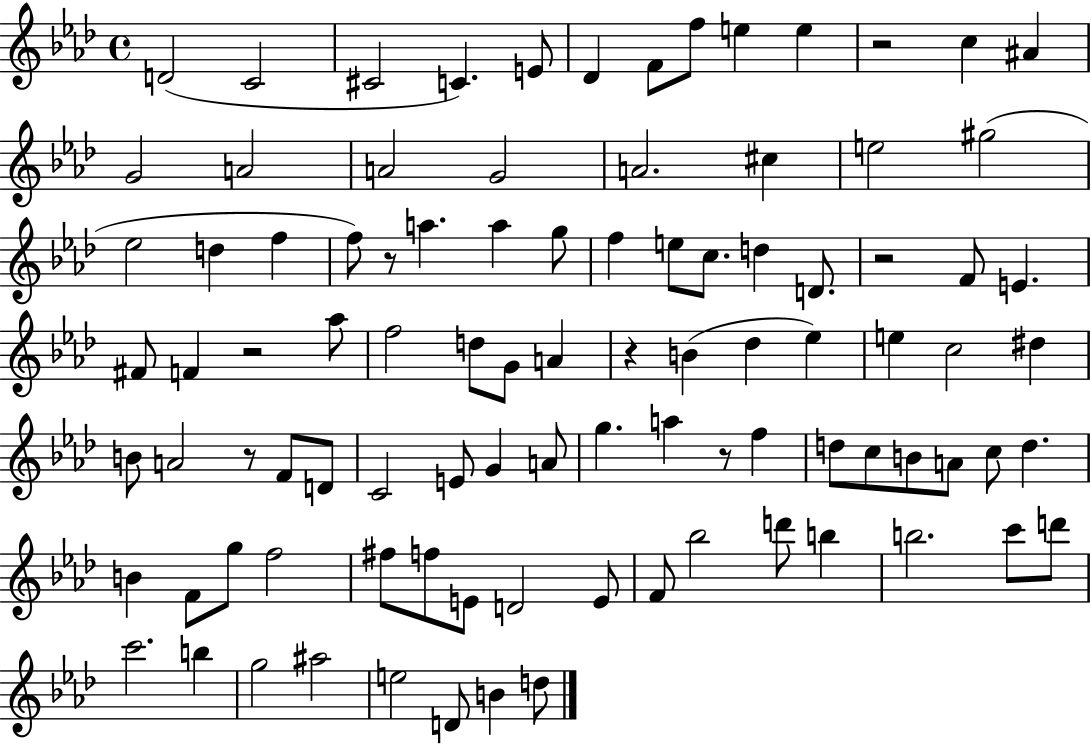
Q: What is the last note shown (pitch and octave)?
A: D5